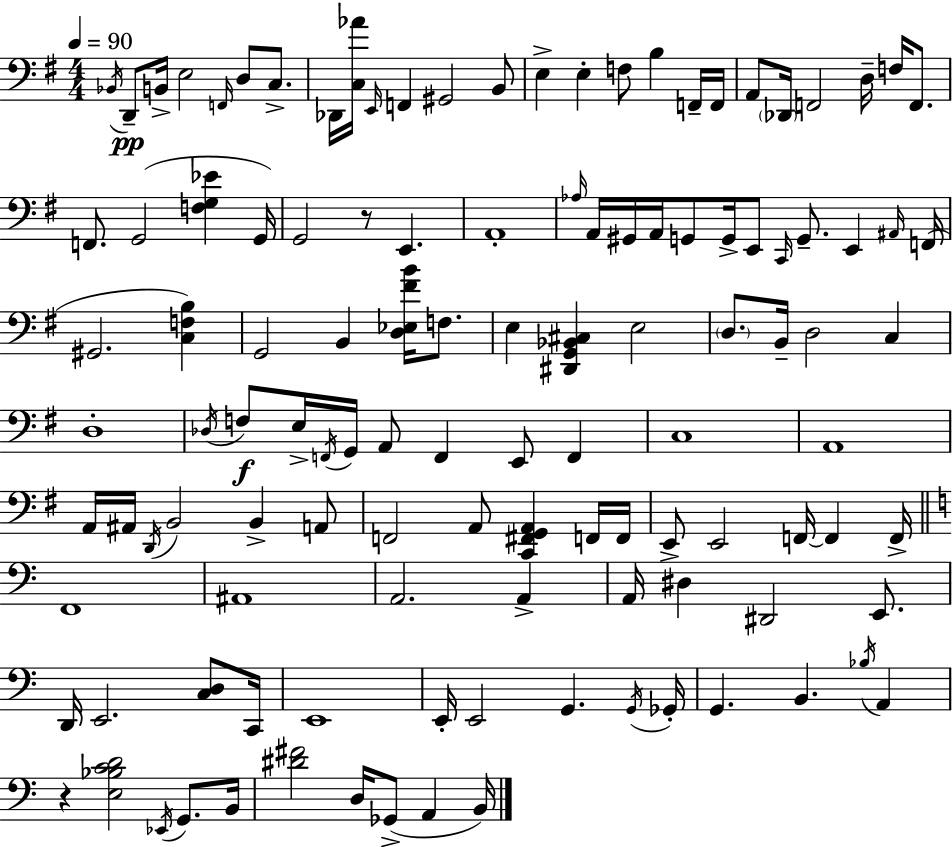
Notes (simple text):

{Bb2/s} D2/e B2/s E3/h {F2/s} D3/e C3/e. Db2/s [C3,Ab4]/s {E2/s} F2/q G#2/h B2/e E3/q E3/q F3/e B3/q F2/s F2/s A2/e Db2/s F2/h D3/s F3/s F2/e. F2/e. G2/h [F3,G3,Eb4]/q G2/s G2/h R/e E2/q. A2/w {Ab3/s} A2/s G#2/s A2/s G2/e G2/s E2/e {C2/s} G2/e. E2/q {A#2/s} F2/s G#2/h. [C3,F3,B3]/q G2/h B2/q [D3,Eb3,F#4,B4]/s F3/e. E3/q [D#2,G2,Bb2,C#3]/q E3/h D3/e. B2/s D3/h C3/q D3/w {Db3/s} F3/e E3/s {F2/s} G2/s A2/e F2/q E2/e F2/q C3/w A2/w A2/s A#2/s {D2/s} B2/h B2/q A2/e F2/h A2/e [C2,F#2,G2,A2]/q F2/s F2/s E2/e E2/h F2/s F2/q F2/s F2/w A#2/w A2/h. A2/q A2/s D#3/q D#2/h E2/e. D2/s E2/h. [C3,D3]/e C2/s E2/w E2/s E2/h G2/q. {G2/s} Gb2/s G2/q. B2/q. {Bb3/s} A2/q R/q [E3,Bb3,C4,D4]/h {Eb2/s} G2/e. B2/s [D#4,F#4]/h D3/s Gb2/e A2/q B2/s